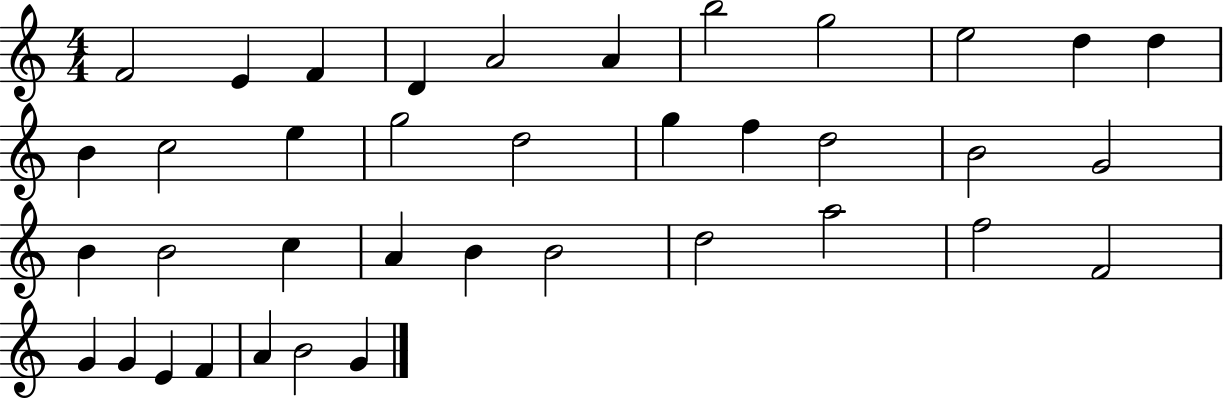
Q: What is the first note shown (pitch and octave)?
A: F4